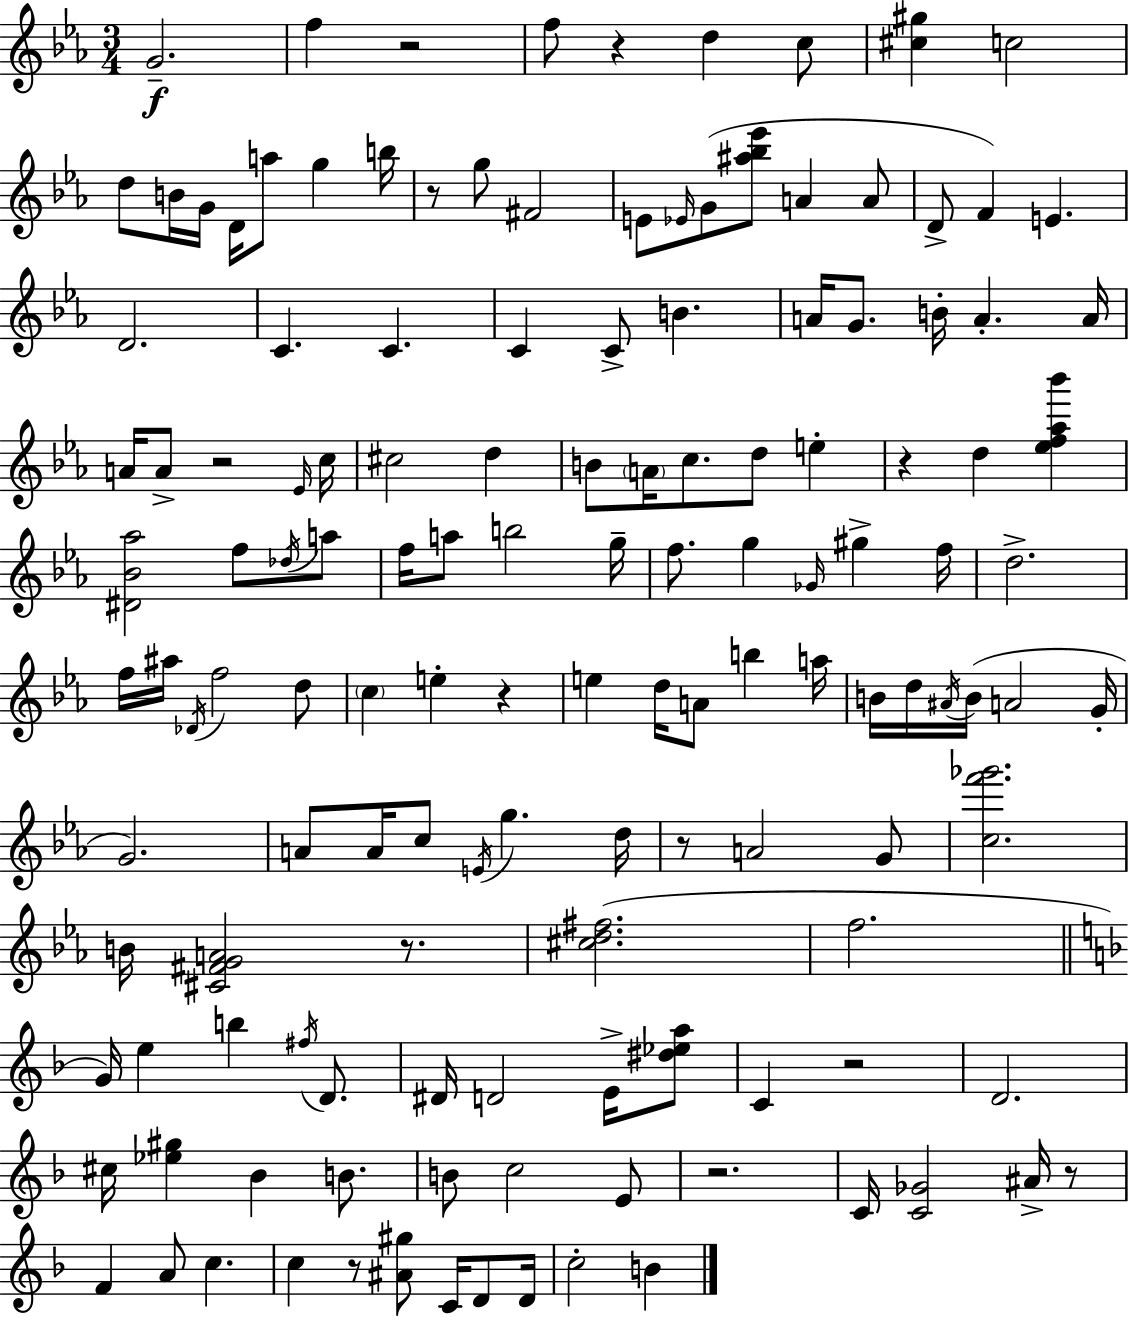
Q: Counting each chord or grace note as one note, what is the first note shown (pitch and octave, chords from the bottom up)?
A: G4